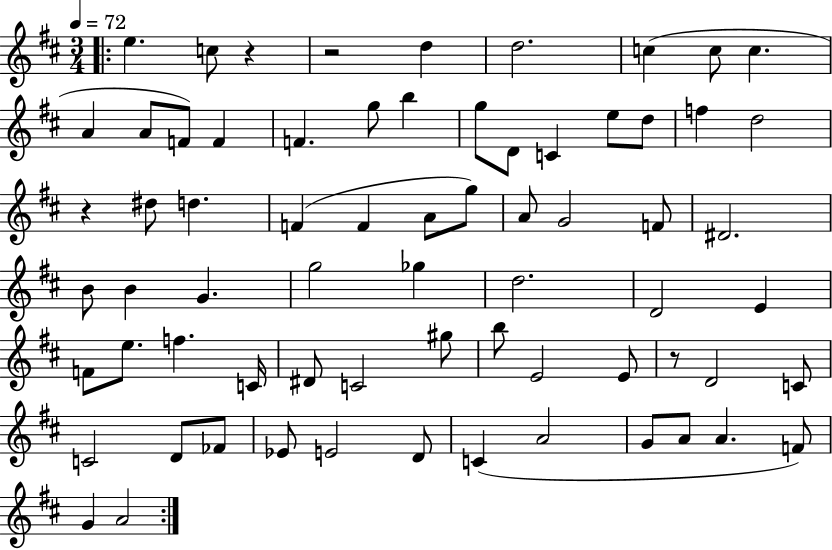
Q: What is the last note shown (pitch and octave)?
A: A4